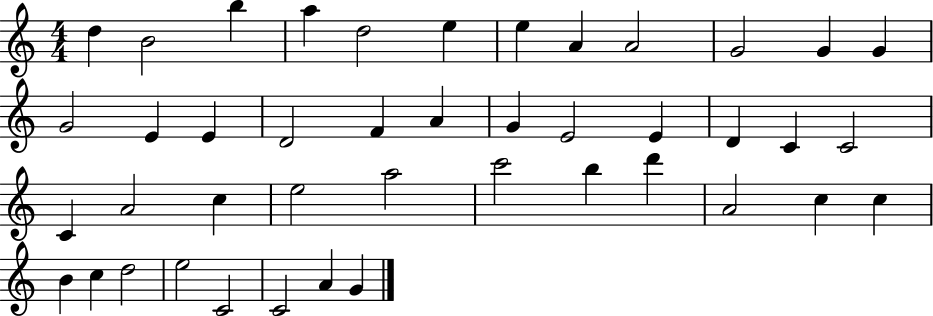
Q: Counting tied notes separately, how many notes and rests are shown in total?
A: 43